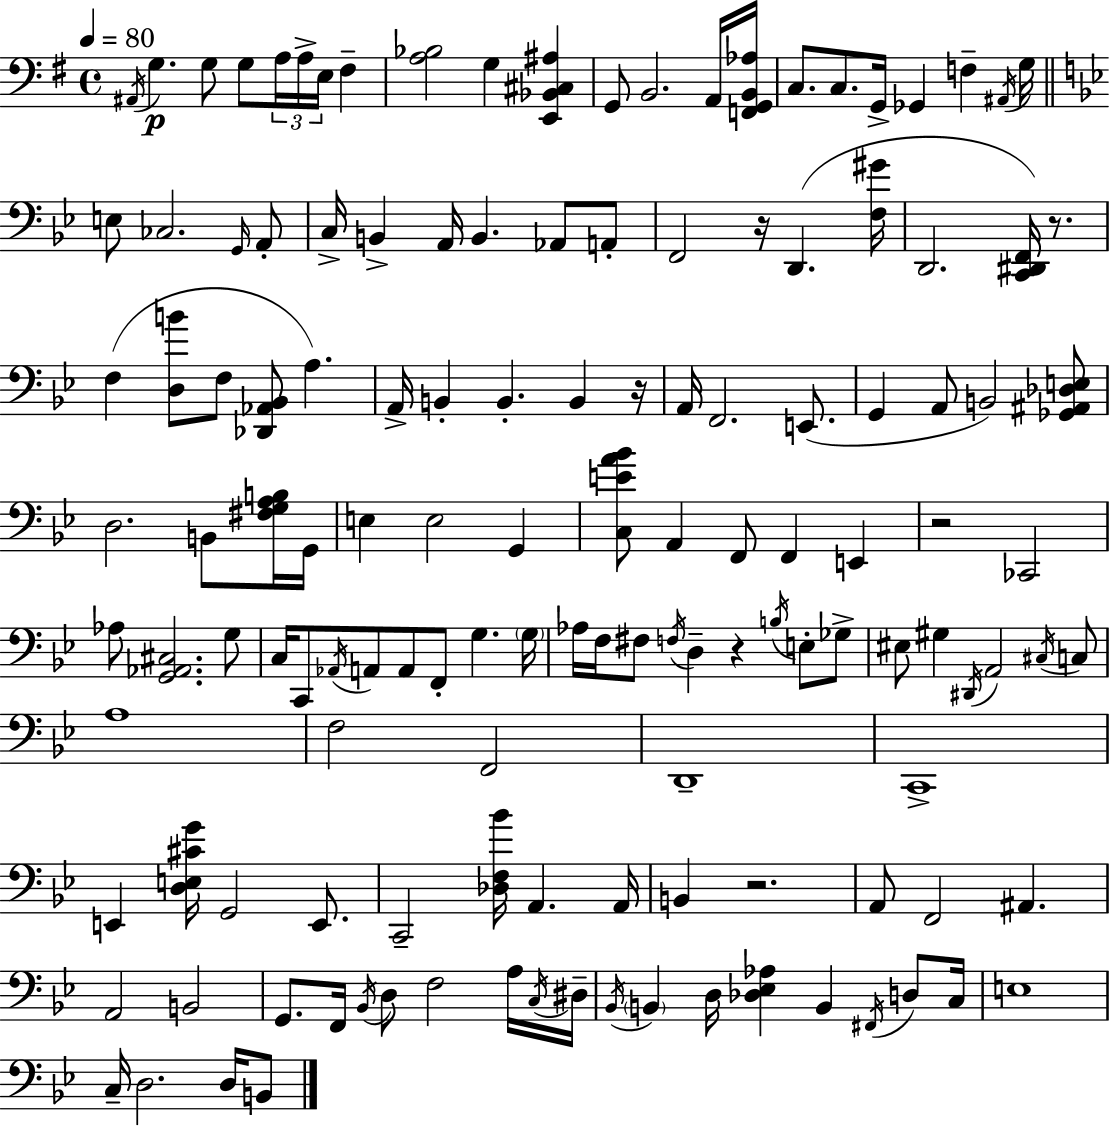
{A#2/s} G3/q. G3/e G3/e 3(A3/s A3/s E3/s) F#3/q [A3,Bb3]/h G3/q [E2,Bb2,C#3,A#3]/q G2/e B2/h. A2/s [F2,G2,B2,Ab3]/s C3/e. C3/e. G2/s Gb2/q F3/q {A#2/s} G3/s E3/e Cb3/h. {G2/s} A2/e C3/s B2/q A2/s B2/q. Ab2/e A2/e F2/h R/s D2/q. [F3,G#4]/s D2/h. [C2,D#2,F2]/s R/e. F3/q [D3,B4]/e F3/e [Db2,Ab2,Bb2]/e A3/q. A2/s B2/q B2/q. B2/q R/s A2/s F2/h. E2/e. G2/q A2/e B2/h [Gb2,A#2,Db3,E3]/e D3/h. B2/e [F#3,G3,A3,B3]/s G2/s E3/q E3/h G2/q [C3,E4,A4,Bb4]/e A2/q F2/e F2/q E2/q R/h Cb2/h Ab3/e [G2,Ab2,C#3]/h. G3/e C3/s C2/e {Ab2/s} A2/e A2/e F2/e G3/q. G3/s Ab3/s F3/s F#3/e {F3/s} D3/q R/q {B3/s} E3/e Gb3/e E#3/e G#3/q {D#2/s} A2/h {C#3/s} C3/e A3/w F3/h F2/h D2/w C2/w E2/q [D3,E3,C#4,G4]/s G2/h E2/e. C2/h [Db3,F3,Bb4]/s A2/q. A2/s B2/q R/h. A2/e F2/h A#2/q. A2/h B2/h G2/e. F2/s {Bb2/s} D3/e F3/h A3/s {C3/s} D#3/s {Bb2/s} B2/q D3/s [Db3,Eb3,Ab3]/q B2/q {F#2/s} D3/e C3/s E3/w C3/s D3/h. D3/s B2/e